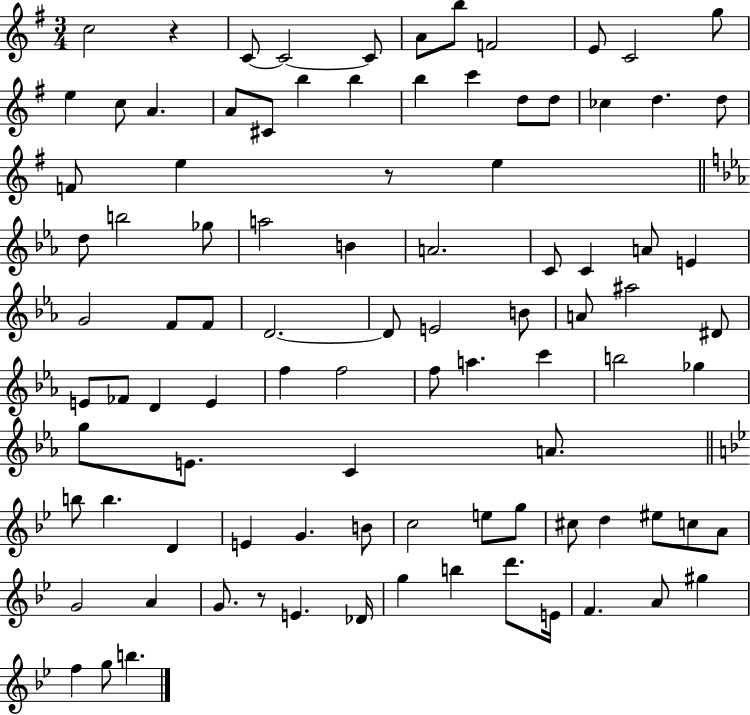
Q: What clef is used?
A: treble